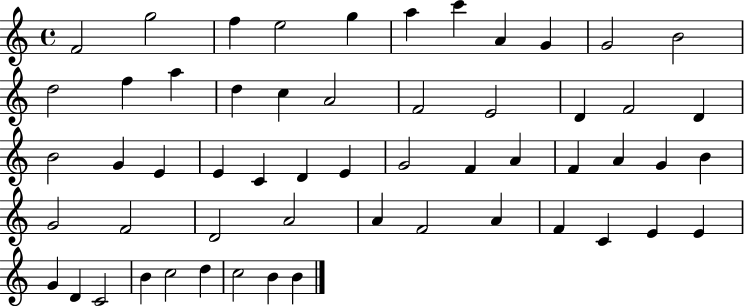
{
  \clef treble
  \time 4/4
  \defaultTimeSignature
  \key c \major
  f'2 g''2 | f''4 e''2 g''4 | a''4 c'''4 a'4 g'4 | g'2 b'2 | \break d''2 f''4 a''4 | d''4 c''4 a'2 | f'2 e'2 | d'4 f'2 d'4 | \break b'2 g'4 e'4 | e'4 c'4 d'4 e'4 | g'2 f'4 a'4 | f'4 a'4 g'4 b'4 | \break g'2 f'2 | d'2 a'2 | a'4 f'2 a'4 | f'4 c'4 e'4 e'4 | \break g'4 d'4 c'2 | b'4 c''2 d''4 | c''2 b'4 b'4 | \bar "|."
}